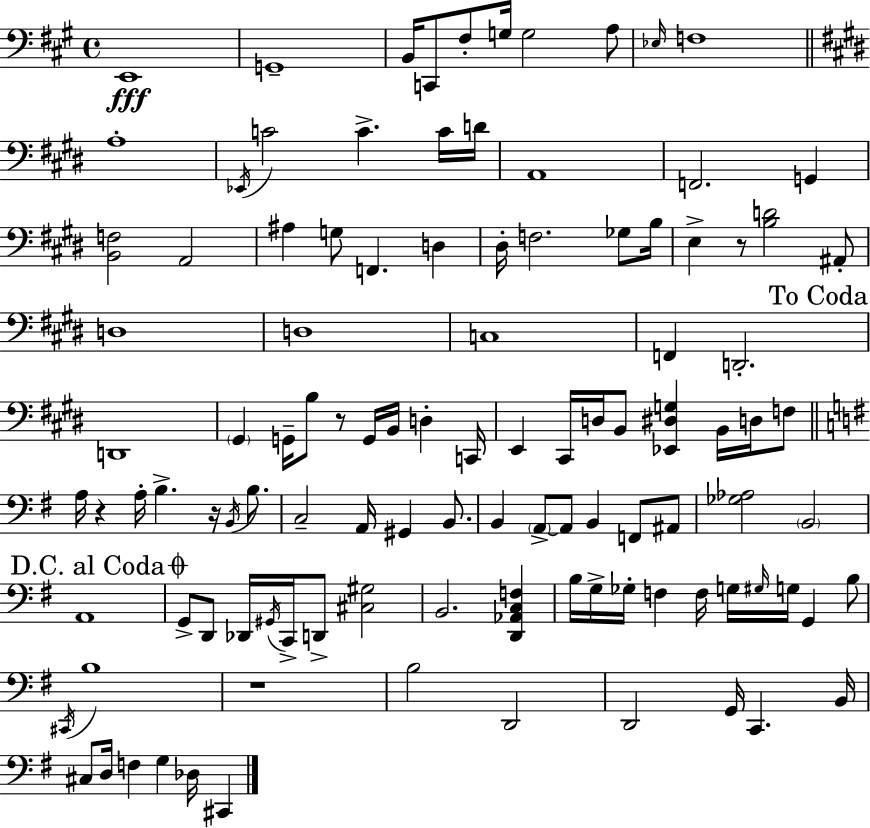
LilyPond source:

{
  \clef bass
  \time 4/4
  \defaultTimeSignature
  \key a \major
  e,1\fff | g,1-- | b,16 c,8 fis8-. g16 g2 a8 | \grace { ees16 } f1 | \break \bar "||" \break \key e \major a1-. | \acciaccatura { ees,16 } c'2 c'4.-> c'16 d'16 | a,1 | f,2. g,4 | \break <b, f>2 a,2 | ais4 g8 f,4. d4 | dis16-. f2. ges8 b16 | e4-> r8 <b d'>2 ais,8-. | \break d1 | d1 | c1 | f,4 d,2.-. | \break \once \override Score.RehearsalMark.break-visibility = #begin-of-line-invisible \once \override Score.RehearsalMark.self-alignment-X = #RIGHT \mark "To Coda" d,1 | \parenthesize gis,4 g,16-- b8 r8 g,16 b,16 d4-. c,16 | e,4 cis,16 d16 b,8 <ees, dis g>4 b,16 d16 f8 | \bar "||" \break \key g \major a16 r4 a16-. b4.-> r16 \acciaccatura { b,16 } b8. | c2-- a,16 gis,4 b,8. | b,4 \parenthesize a,8->~ a,8 b,4 f,8 ais,8 | <ges aes>2 \parenthesize b,2 | \break a,1 | \once \override Score.RehearsalMark.break-visibility = #begin-of-line-invisible \once \override Score.RehearsalMark.self-alignment-X = #RIGHT \mark "D.C. al Coda" <>^\markup { \musicglyph "scripts.coda" } g,8-> d,8 des,16 \acciaccatura { gis,16 } c,16-> d,8-> <cis gis>2 | b,2. <d, aes, c f>4 | b16 g16-> ges16-. f4 f16 g16 \grace { gis16 } g16 g,4 b8 | \break \acciaccatura { cis,16 } b1 | r1 | b2 d,2 | d,2 g,16 c,4. b,16 | \break cis8 d16 f4 g4 des16 cis,4 | \bar "|."
}